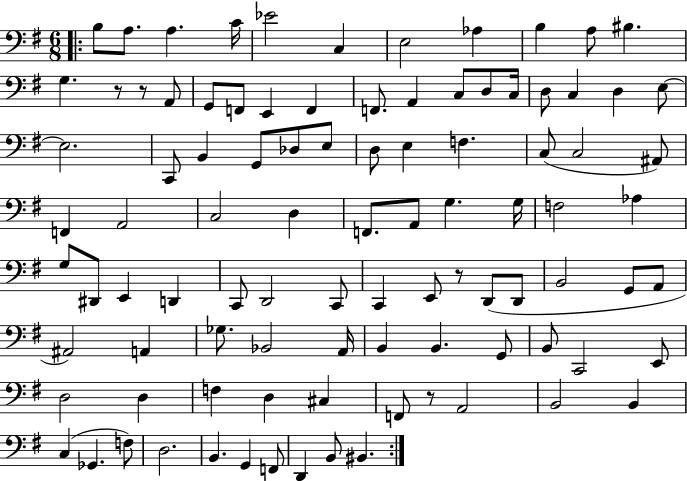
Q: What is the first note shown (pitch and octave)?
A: B3